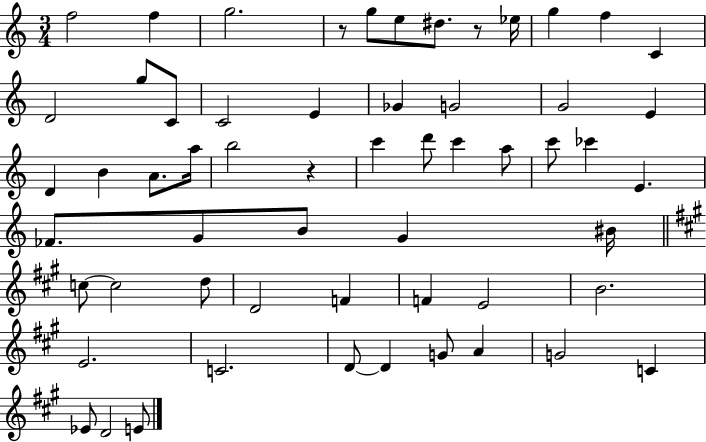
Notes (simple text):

F5/h F5/q G5/h. R/e G5/e E5/e D#5/e. R/e Eb5/s G5/q F5/q C4/q D4/h G5/e C4/e C4/h E4/q Gb4/q G4/h G4/h E4/q D4/q B4/q A4/e. A5/s B5/h R/q C6/q D6/e C6/q A5/e C6/e Cb6/q E4/q. Fb4/e. G4/e B4/e G4/q B#4/s C5/e C5/h D5/e D4/h F4/q F4/q E4/h B4/h. E4/h. C4/h. D4/e D4/q G4/e A4/q G4/h C4/q Eb4/e D4/h E4/e